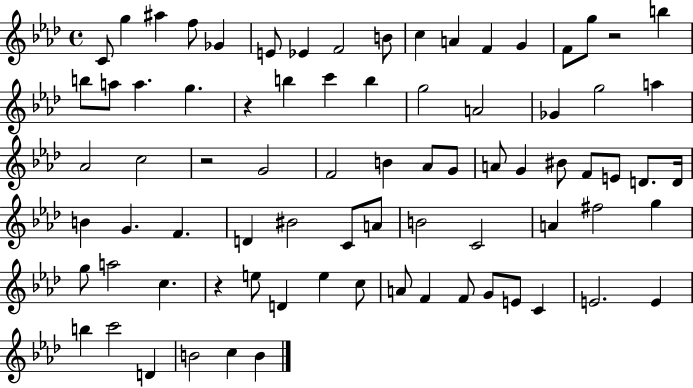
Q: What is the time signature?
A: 4/4